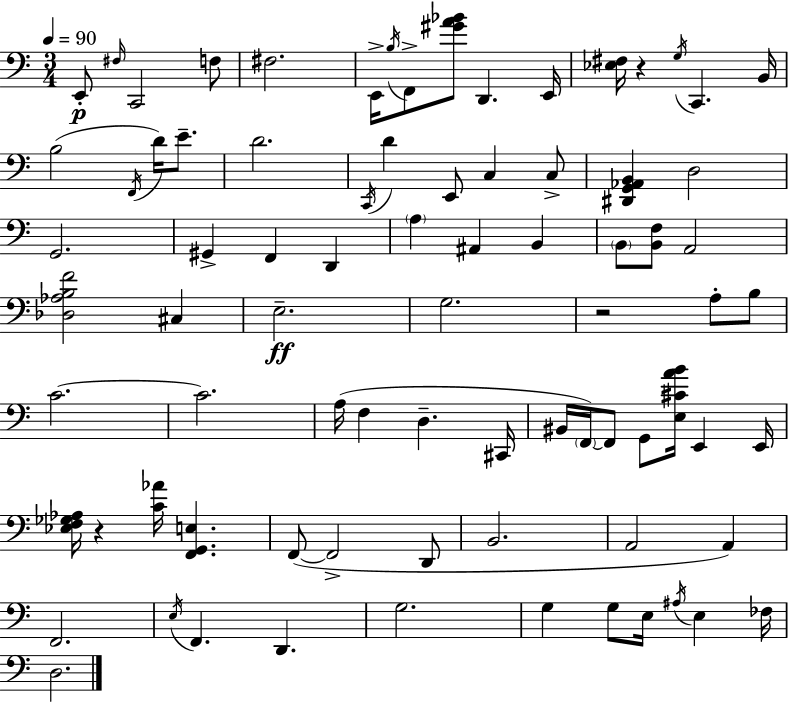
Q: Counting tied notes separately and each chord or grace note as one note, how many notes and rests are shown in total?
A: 80